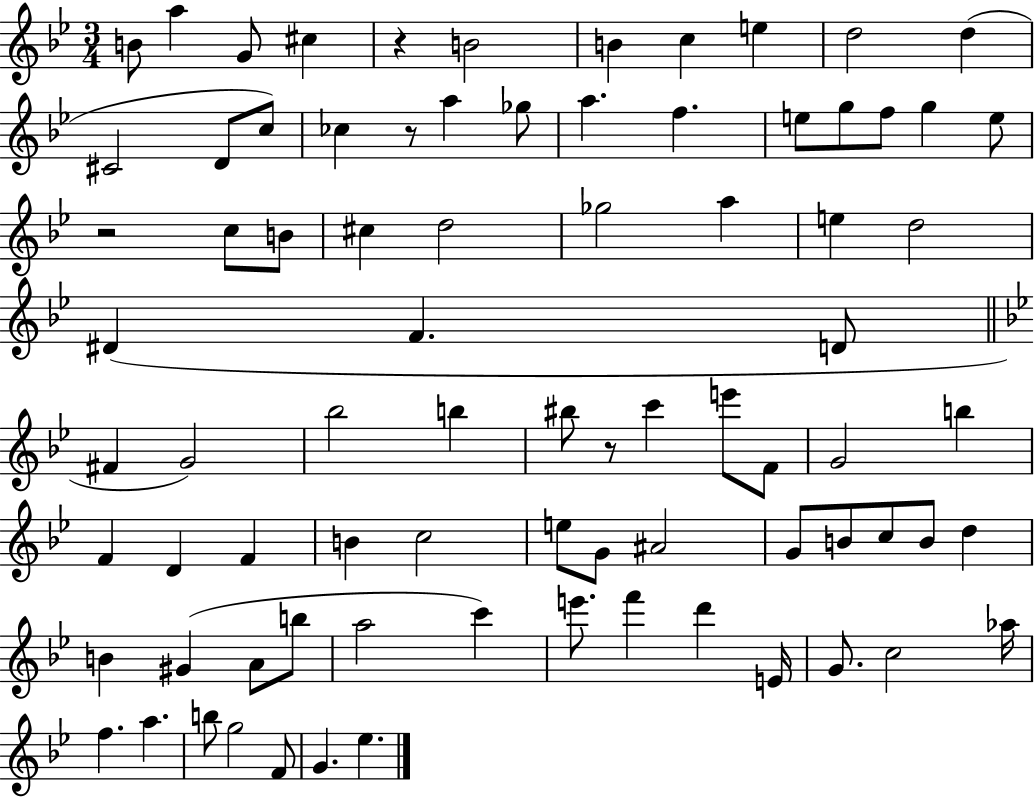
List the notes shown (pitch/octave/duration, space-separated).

B4/e A5/q G4/e C#5/q R/q B4/h B4/q C5/q E5/q D5/h D5/q C#4/h D4/e C5/e Cb5/q R/e A5/q Gb5/e A5/q. F5/q. E5/e G5/e F5/e G5/q E5/e R/h C5/e B4/e C#5/q D5/h Gb5/h A5/q E5/q D5/h D#4/q F4/q. D4/e F#4/q G4/h Bb5/h B5/q B#5/e R/e C6/q E6/e F4/e G4/h B5/q F4/q D4/q F4/q B4/q C5/h E5/e G4/e A#4/h G4/e B4/e C5/e B4/e D5/q B4/q G#4/q A4/e B5/e A5/h C6/q E6/e. F6/q D6/q E4/s G4/e. C5/h Ab5/s F5/q. A5/q. B5/e G5/h F4/e G4/q. Eb5/q.